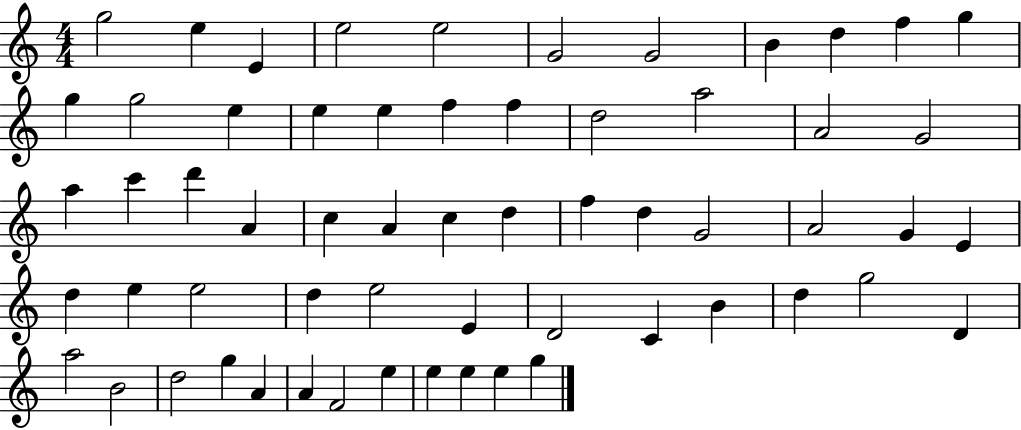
G5/h E5/q E4/q E5/h E5/h G4/h G4/h B4/q D5/q F5/q G5/q G5/q G5/h E5/q E5/q E5/q F5/q F5/q D5/h A5/h A4/h G4/h A5/q C6/q D6/q A4/q C5/q A4/q C5/q D5/q F5/q D5/q G4/h A4/h G4/q E4/q D5/q E5/q E5/h D5/q E5/h E4/q D4/h C4/q B4/q D5/q G5/h D4/q A5/h B4/h D5/h G5/q A4/q A4/q F4/h E5/q E5/q E5/q E5/q G5/q